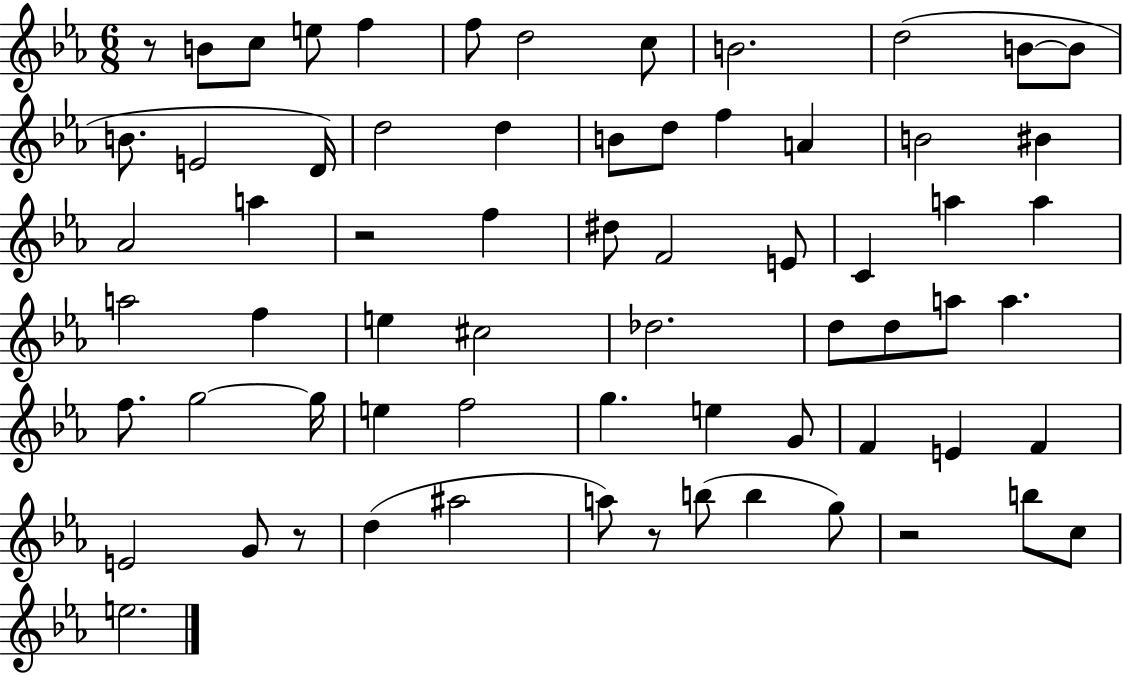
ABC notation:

X:1
T:
M:6/8
L:1/8
K:Eb
z =B c =e f2 | f d4 c | =B6 | (d4 =B- =B |
=B3/2 =E4 D/2) | d4 d2 | =B d f2 =A2 | =B4 ^B2 |
A4 =a2 | z4 f2 | ^d F4 =E | C2 =a2 =a2 |
=a4 f2 | =e2 ^c4 | _d6 | d d =a =a3 |
f3/2 g4- g/2 | =e2 f4 | g3 =e2 G | F2 =E2 F2 |
=E4 G z | (d2 ^a4 | =a) z (=b =b2 g) | z4 =b c |
=e6 |]